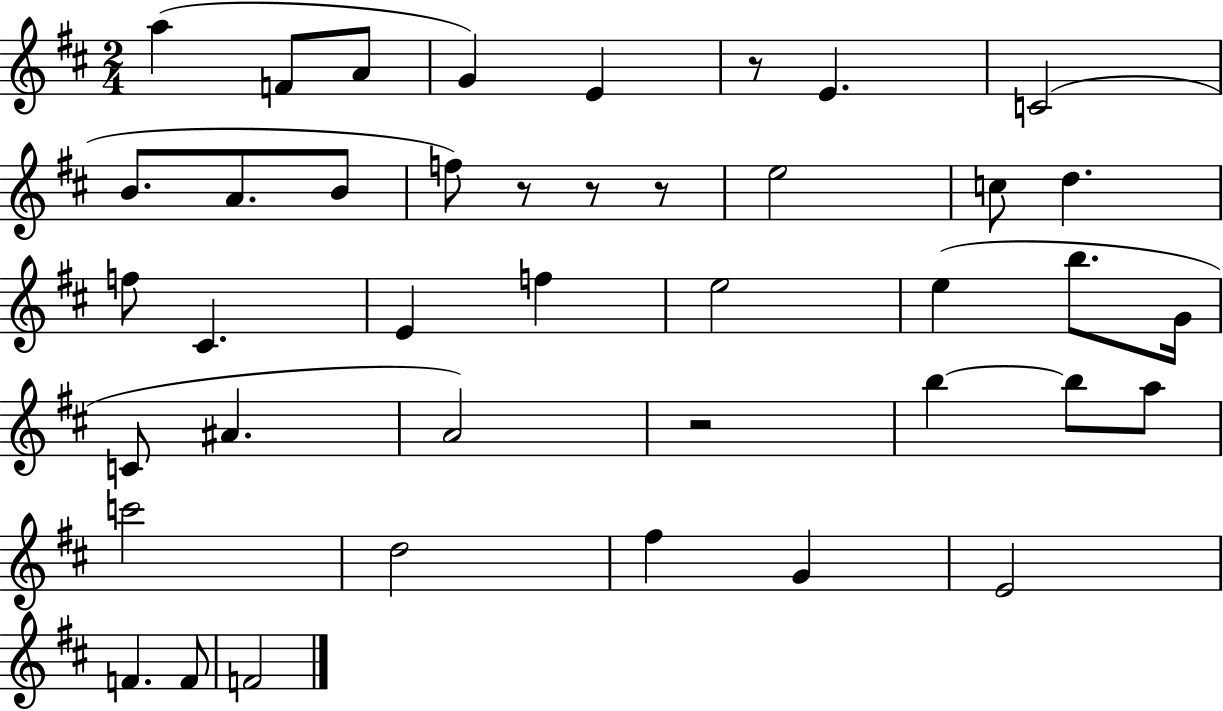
{
  \clef treble
  \numericTimeSignature
  \time 2/4
  \key d \major
  a''4( f'8 a'8 | g'4) e'4 | r8 e'4. | c'2( | \break b'8. a'8. b'8 | f''8) r8 r8 r8 | e''2 | c''8 d''4. | \break f''8 cis'4. | e'4 f''4 | e''2 | e''4( b''8. g'16 | \break c'8 ais'4. | a'2) | r2 | b''4~ b''8 a''8 | \break c'''2 | d''2 | fis''4 g'4 | e'2 | \break f'4. f'8 | f'2 | \bar "|."
}